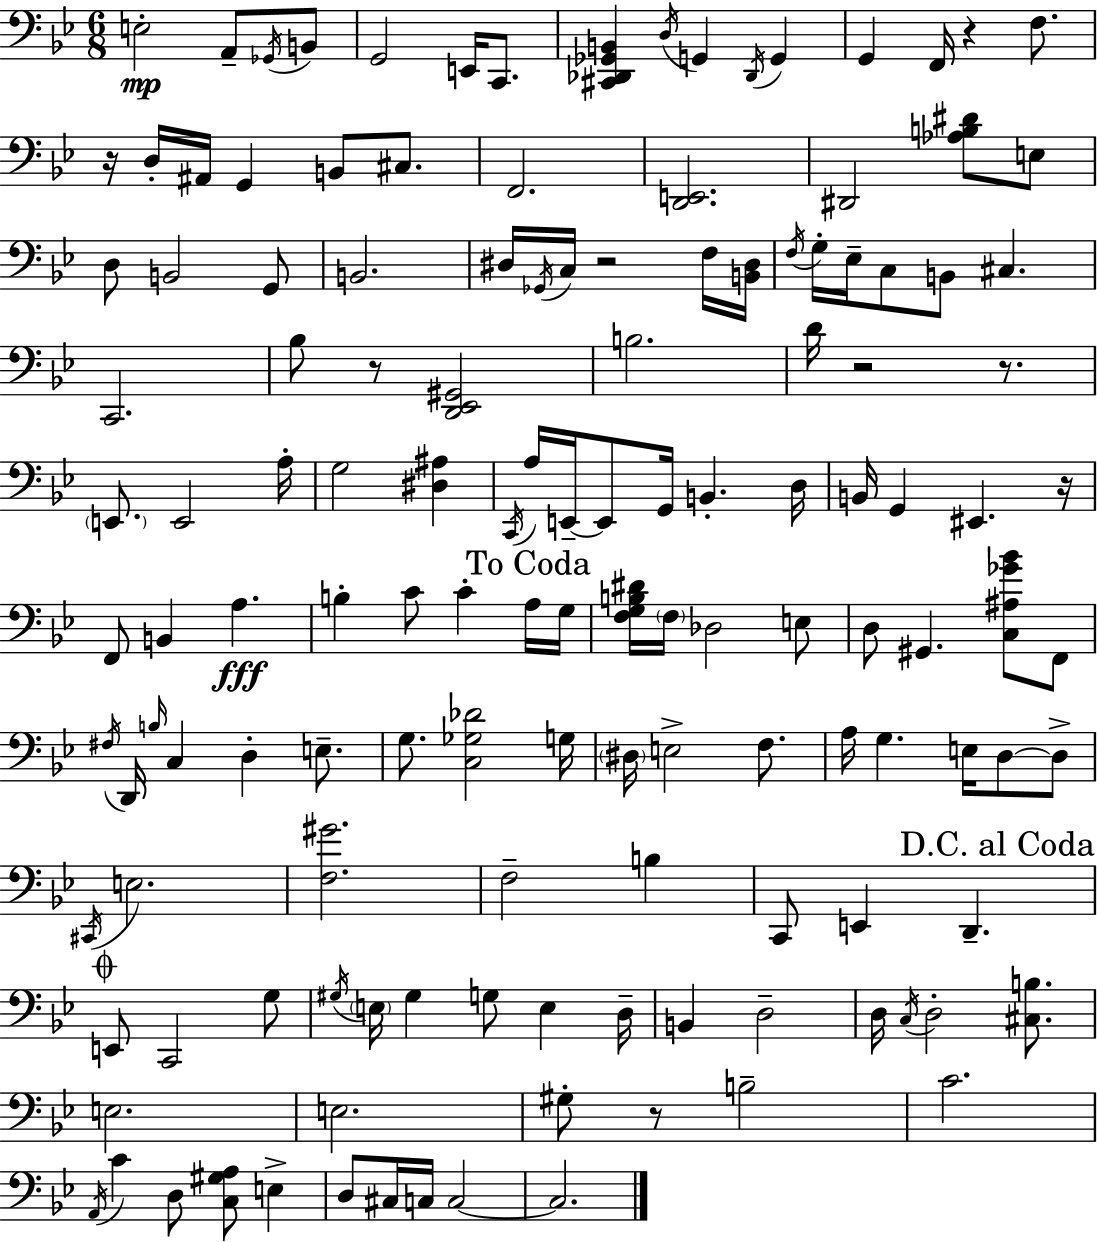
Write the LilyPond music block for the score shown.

{
  \clef bass
  \numericTimeSignature
  \time 6/8
  \key g \minor
  e2-.\mp a,8-- \acciaccatura { ges,16 } b,8 | g,2 e,16 c,8. | <cis, des, ges, b,>4 \acciaccatura { d16 } g,4 \acciaccatura { des,16 } g,4 | g,4 f,16 r4 f8. | \break r16 d16-. ais,16 g,4 b,8 cis8. | f,2. | <d, e,>2. | dis,2 <aes b dis'>8 e8 | \break d8 b,2 g,8 | b,2. | dis16 \acciaccatura { ges,16 } c16 r2 f16 <b, dis>16 | \acciaccatura { f16 } g16-. ees16-- c8 b,8 cis4. | \break c,2. | bes8 r8 <d, ees, gis,>2 | b2. | d'16 r2 r8. | \break \parenthesize e,8. e,2 a16-. | g2 <dis ais>4 | \acciaccatura { c,16 } a16 e,16--~ e,8 g,16 b,4.-. d16 | b,16 g,4 eis,4. r16 | \break f,8 b,4 a4.\fff | b4-. c'8 c'4-. a16 g16 | \once \override Score.RehearsalMark.break-visibility = #begin-of-line-invisible \once \override Score.RehearsalMark.self-alignment-X = #RIGHT \mark "To Coda" <f g b dis'>16 \parenthesize f16 des2 e8 | d8 gis,4. <c ais ges' bes'>8 f,8 | \break \acciaccatura { fis16 } d,16 \grace { b16 } c4 d4-. e8.-- | g8. <c ges des'>2 g16 | \parenthesize dis16 e2-> f8. | a16 g4. e16 d8~ d8-> | \break \acciaccatura { cis,16 } e2. | <f gis'>2. | f2-- b4 | c,8 e,4 d,4.-- | \break \once \override Score.RehearsalMark.break-visibility = #begin-of-line-invisible \once \override Score.RehearsalMark.self-alignment-X = #RIGHT \mark "D.C. al Coda" <>^\markup { \musicglyph "scripts.coda" } e,8 c,2 g8 | \acciaccatura { gis16 } \parenthesize e16 gis4 g8 e4 d16-- | b,4 d2-- | d16 \acciaccatura { c16 } d2-. <cis b>8. | \break e2. | e2. | gis8-. r8 b2-- | c'2. | \break \acciaccatura { a,16 } c'4 d8 <c gis a>8 e4-> | d8 cis16 c16 c2~ | c2. | \bar "|."
}